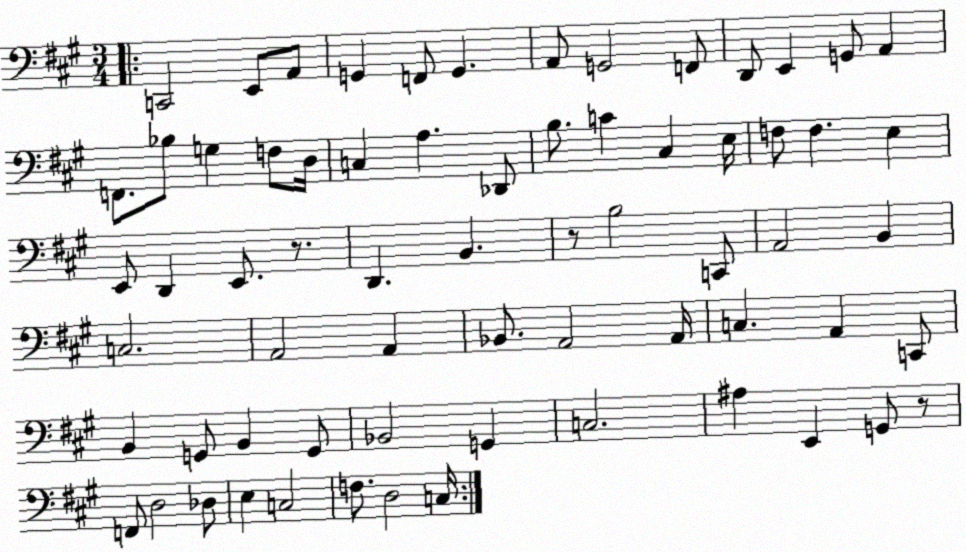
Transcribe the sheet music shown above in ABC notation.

X:1
T:
M:3/4
L:1/8
K:A clef=bass
|: =C,,4 E,, A,, | =G,,2 =F,, =G,,3 | A,, =G,,4 =F,, | D,, E,,2 =G,, A,,2 |
=F,,3/2 _B, =G,2 =F, D,/2 | =C,2 A,3 _D,, | B,3/2 =C2 ^C,2 E,/2 | =F, =F,3 E,2 |
E,, D,,2 E,,3/2 z3/2 | D,,3 B,,3 | z B,4 =C,, | A,,4 B,,2 |
=C,6 | A,,4 A,,2 | _B,,3/2 A,,4 A,,/2 | =C,3 A,,2 =C,, |
B,,2 =G,, B,,2 =G,, | _B,,4 =G,,2 | =C,6 | ^A,2 E,,2 =G,, z |
=F,, D,4 _D, | E,2 =C,4 | =F,3/2 D,4 =C,/2 :|